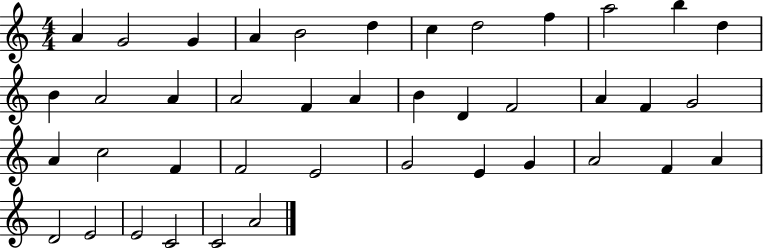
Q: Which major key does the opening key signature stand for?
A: C major